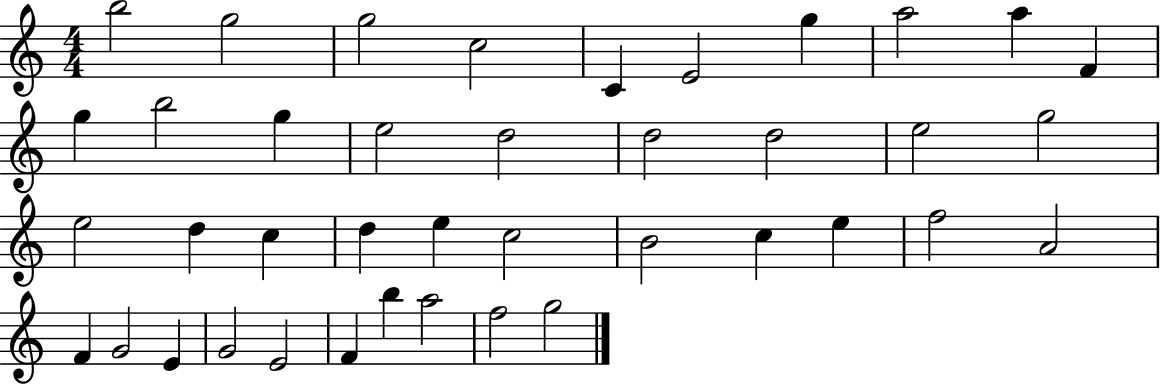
{
  \clef treble
  \numericTimeSignature
  \time 4/4
  \key c \major
  b''2 g''2 | g''2 c''2 | c'4 e'2 g''4 | a''2 a''4 f'4 | \break g''4 b''2 g''4 | e''2 d''2 | d''2 d''2 | e''2 g''2 | \break e''2 d''4 c''4 | d''4 e''4 c''2 | b'2 c''4 e''4 | f''2 a'2 | \break f'4 g'2 e'4 | g'2 e'2 | f'4 b''4 a''2 | f''2 g''2 | \break \bar "|."
}